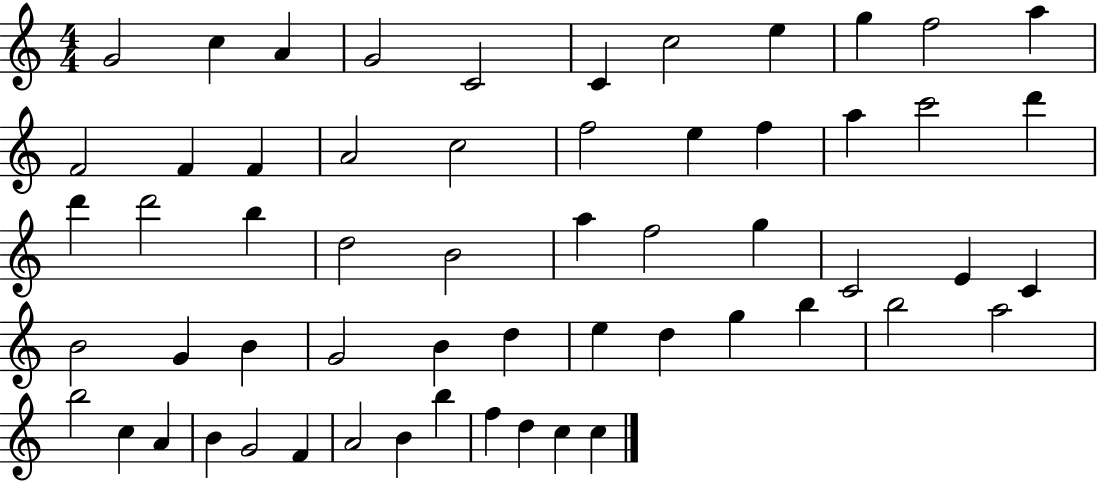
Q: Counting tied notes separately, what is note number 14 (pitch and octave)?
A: F4